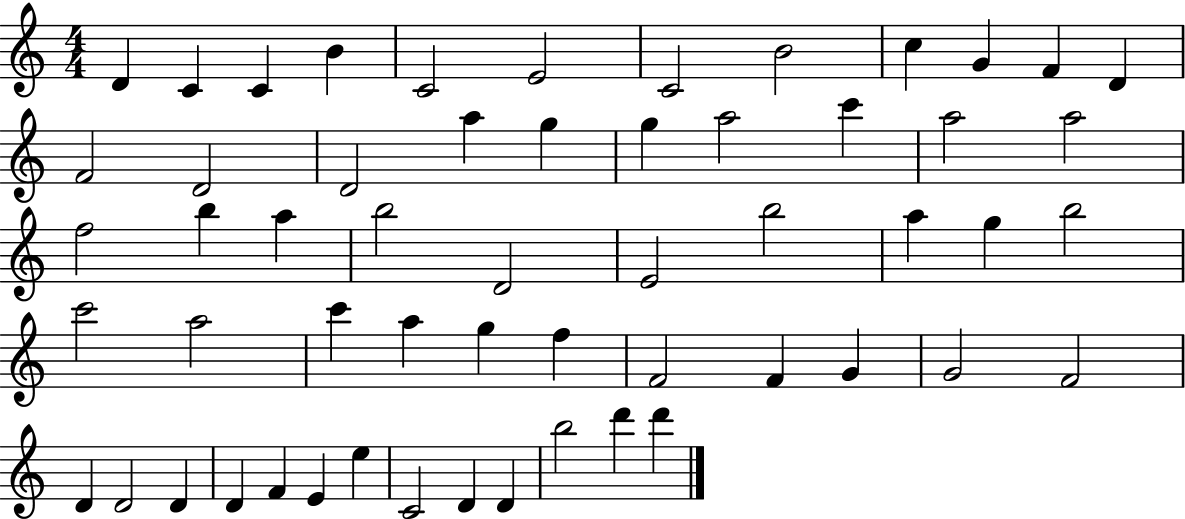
D4/q C4/q C4/q B4/q C4/h E4/h C4/h B4/h C5/q G4/q F4/q D4/q F4/h D4/h D4/h A5/q G5/q G5/q A5/h C6/q A5/h A5/h F5/h B5/q A5/q B5/h D4/h E4/h B5/h A5/q G5/q B5/h C6/h A5/h C6/q A5/q G5/q F5/q F4/h F4/q G4/q G4/h F4/h D4/q D4/h D4/q D4/q F4/q E4/q E5/q C4/h D4/q D4/q B5/h D6/q D6/q